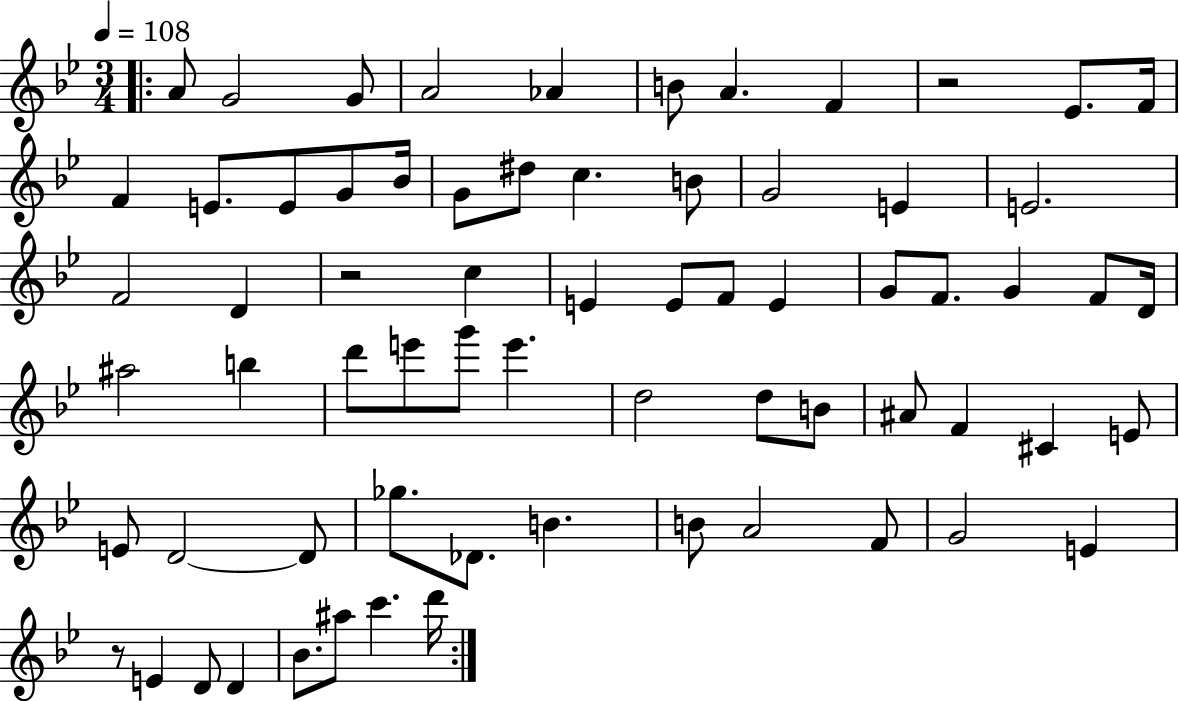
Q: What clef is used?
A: treble